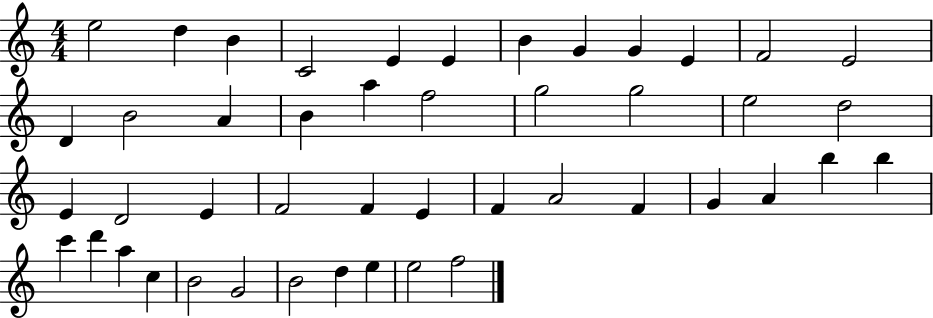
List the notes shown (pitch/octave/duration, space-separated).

E5/h D5/q B4/q C4/h E4/q E4/q B4/q G4/q G4/q E4/q F4/h E4/h D4/q B4/h A4/q B4/q A5/q F5/h G5/h G5/h E5/h D5/h E4/q D4/h E4/q F4/h F4/q E4/q F4/q A4/h F4/q G4/q A4/q B5/q B5/q C6/q D6/q A5/q C5/q B4/h G4/h B4/h D5/q E5/q E5/h F5/h